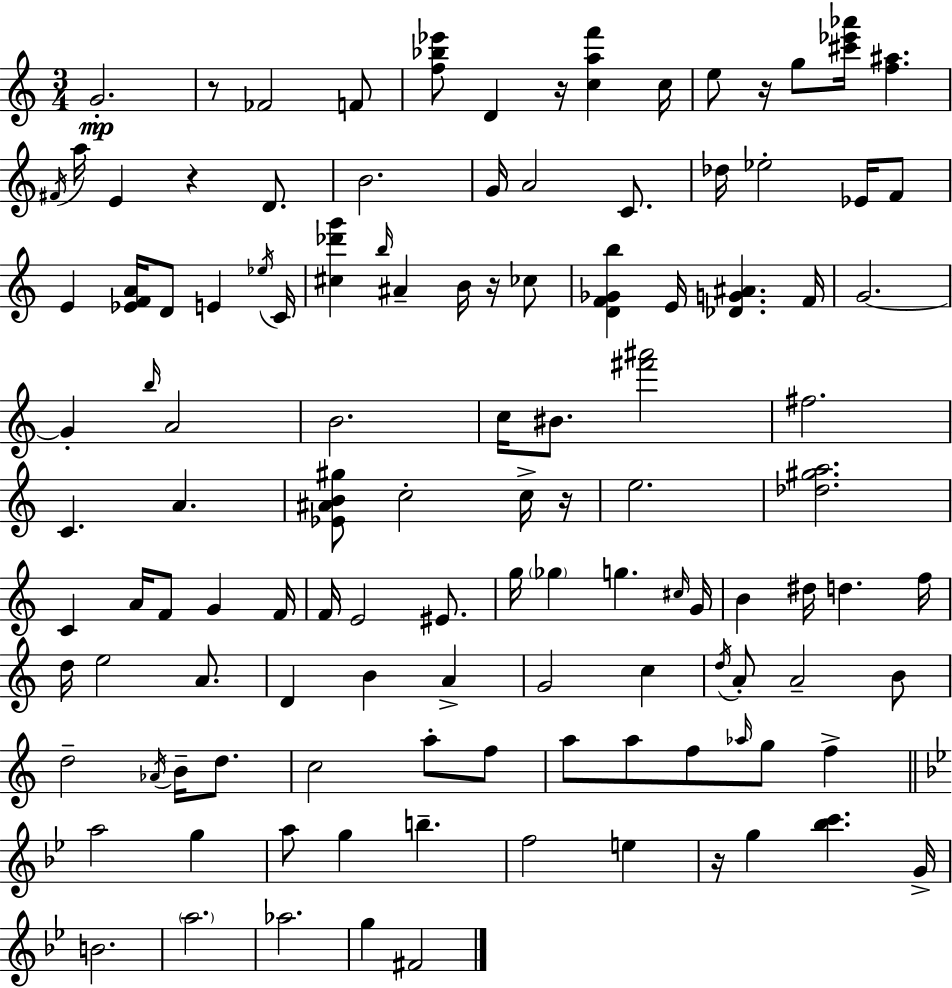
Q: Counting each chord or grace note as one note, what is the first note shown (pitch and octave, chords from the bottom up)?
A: G4